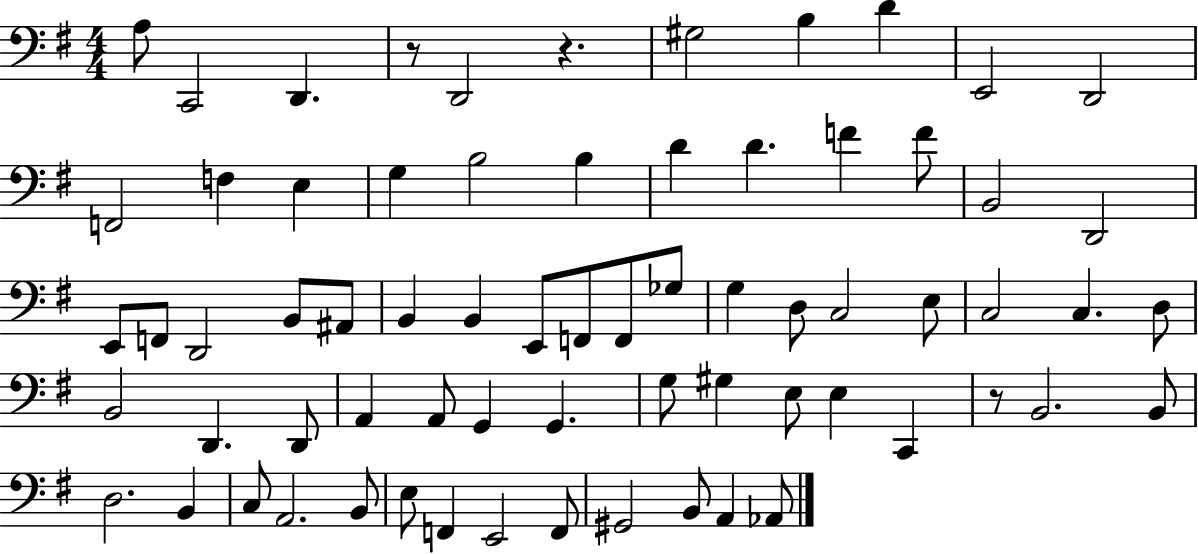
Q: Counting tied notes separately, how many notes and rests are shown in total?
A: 69